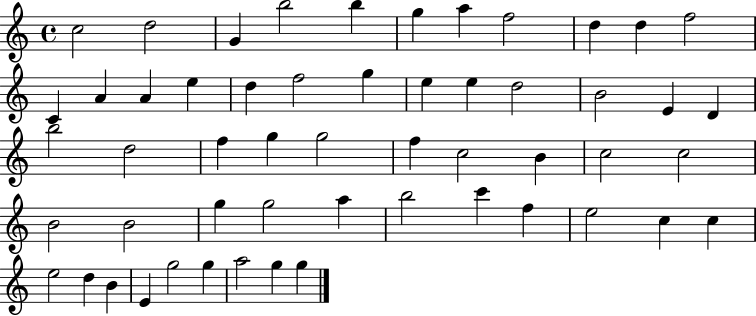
{
  \clef treble
  \time 4/4
  \defaultTimeSignature
  \key c \major
  c''2 d''2 | g'4 b''2 b''4 | g''4 a''4 f''2 | d''4 d''4 f''2 | \break c'4 a'4 a'4 e''4 | d''4 f''2 g''4 | e''4 e''4 d''2 | b'2 e'4 d'4 | \break b''2 d''2 | f''4 g''4 g''2 | f''4 c''2 b'4 | c''2 c''2 | \break b'2 b'2 | g''4 g''2 a''4 | b''2 c'''4 f''4 | e''2 c''4 c''4 | \break e''2 d''4 b'4 | e'4 g''2 g''4 | a''2 g''4 g''4 | \bar "|."
}